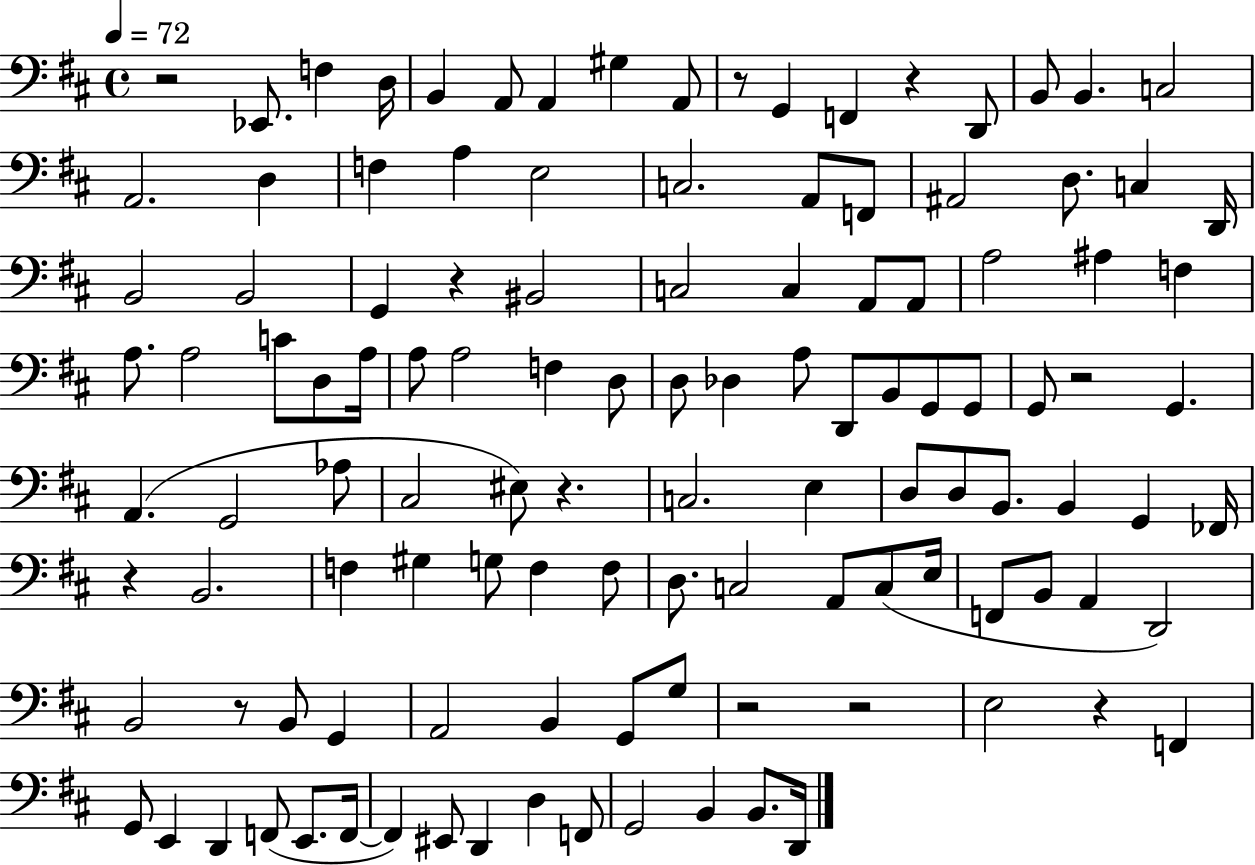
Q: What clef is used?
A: bass